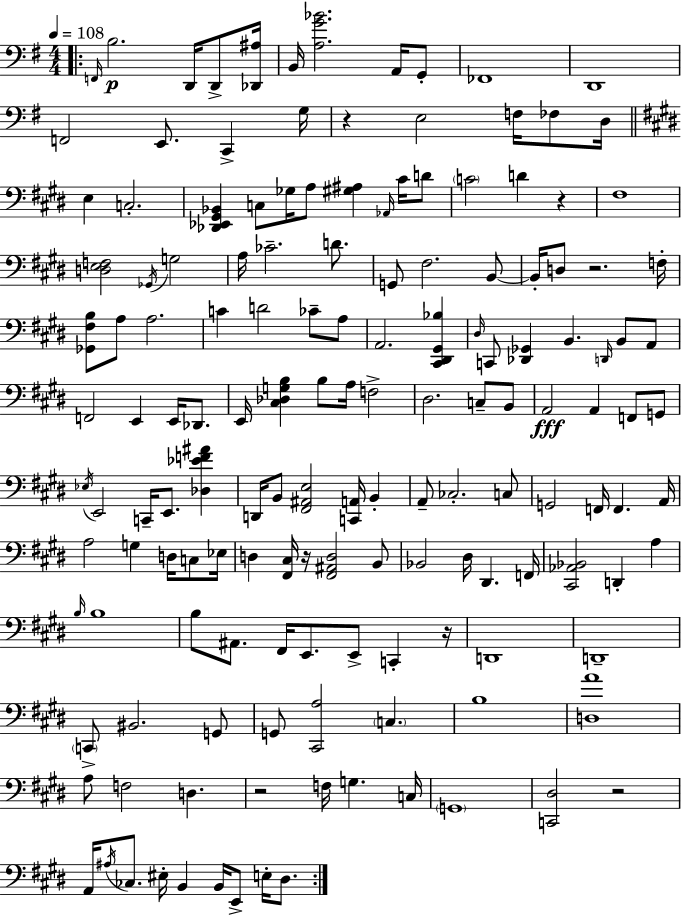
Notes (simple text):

{F2/s} B3/h. D2/s D2/e [Db2,A#3]/s B2/s [A3,G4,Bb4]/h. A2/s G2/e Fb2/w D2/w F2/h E2/e. C2/q G3/s R/q E3/h F3/s Fb3/e D3/s E3/q C3/h. [Db2,Eb2,G#2,Bb2]/q C3/e Gb3/s A3/e [G#3,A#3]/q {Ab2/s} C#4/s D4/e C4/h D4/q R/q F#3/w [D3,E3,F3]/h {Gb2/s} G3/h A3/s Cb4/h. D4/e. G2/e F#3/h. B2/e B2/s D3/e R/h. F3/s [Gb2,F#3,B3]/e A3/e A3/h. C4/q D4/h Cb4/e A3/e A2/h. [C#2,D#2,G#2,Bb3]/q {D#3/s} C2/e [Db2,Gb2]/q B2/q. {D2/s} B2/e A2/e F2/h E2/q E2/s Db2/e. E2/s [C#3,Db3,G3,B3]/q B3/e A3/s F3/h D#3/h. C3/e B2/e A2/h A2/q F2/e G2/e {Eb3/s} E2/h C2/s E2/e. [Db3,Eb4,F4,A#4]/q D2/s B2/e [F#2,A#2,E3]/h [C2,A2]/s B2/q A2/e Cb3/h. C3/e G2/h F2/s F2/q. A2/s A3/h G3/q D3/s C3/e Eb3/s D3/q [F#2,C#3]/s R/s [F#2,A#2,D3]/h B2/e Bb2/h D#3/s D#2/q. F2/s [C#2,Ab2,Bb2]/h D2/q A3/q {B3/s} B3/w B3/e A#2/e. F#2/s E2/e. E2/e C2/q R/s D2/w D2/w C2/e B#2/h. G2/e G2/e [C#2,A3]/h C3/q. B3/w [D3,A4]/w A3/e F3/h D3/q. R/h F3/s G3/q. C3/s G2/w [C2,D#3]/h R/h A2/s {A#3/s} Cb3/e. E#3/s B2/q B2/s E2/e E3/s D#3/e.